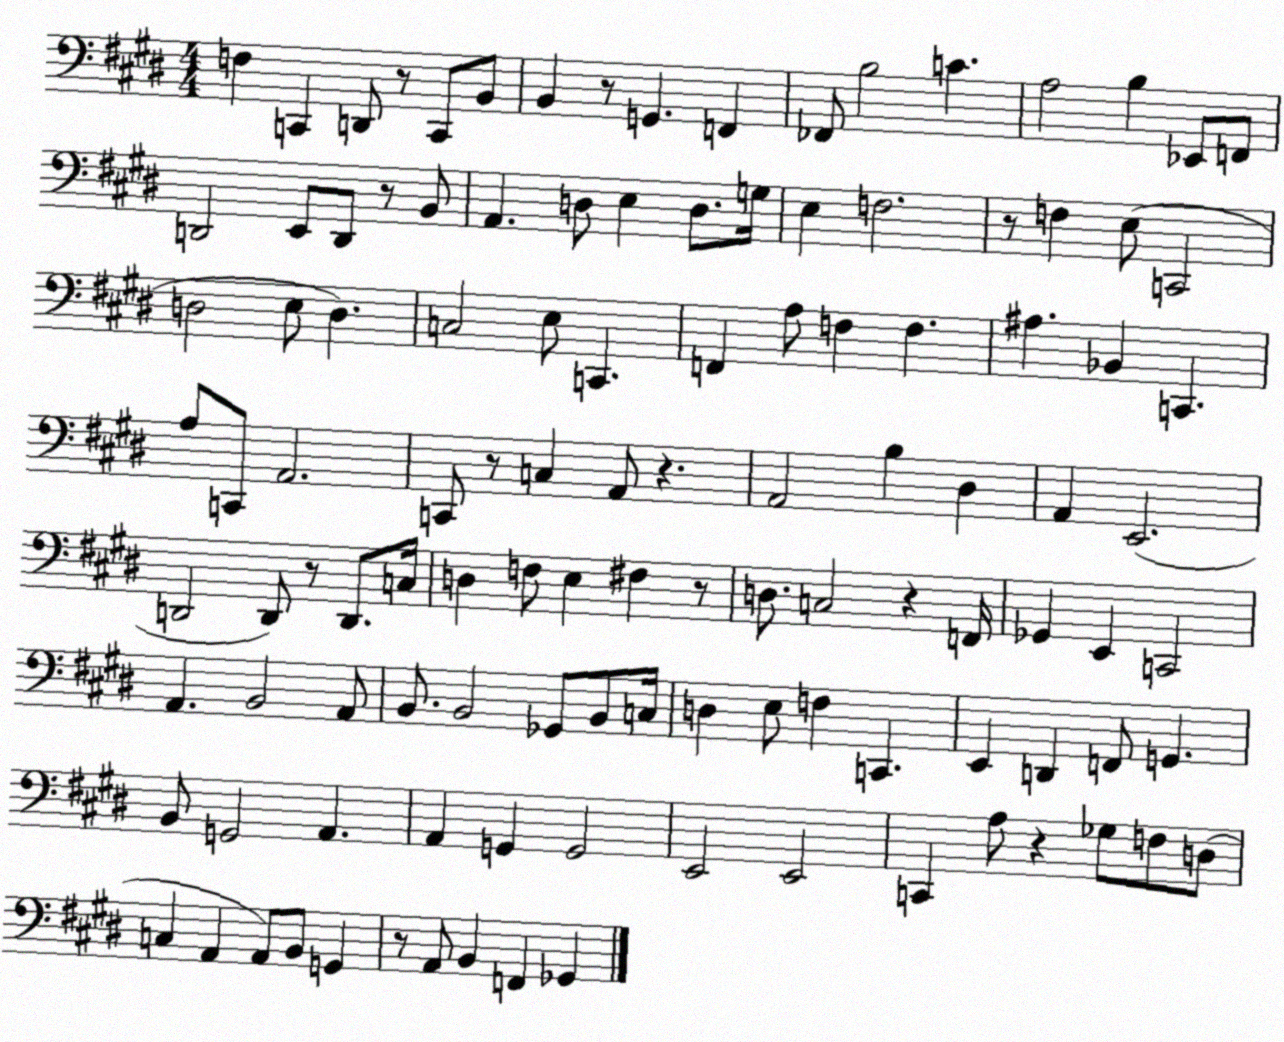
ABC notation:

X:1
T:
M:4/4
L:1/8
K:E clef=bass
=F,2 =C,,2 =D,, z =C,, B,, | B,,2 z =G,,3 =F,,2 | _F,, B,4 =C3 | A,4 B,2 _E,, =F,, |
=D,,4 E,, =D,, z B,, | A,,3 =D, E,2 =D,3/2 =G,/2 | E,2 =F,6 | z =F,2 (E, =C,,4 |
=D,4 E, =D,3) | =C,4 E, =C,,3 | =F,,2 A, =F,2 =F,3 | ^A,3 _B,,2 =C,,3 |
A, =C,, A,,6 | =C,, z =C,2 A,, z3 | A,,4 B,2 D,2 | A,,2 (E,,6 |
=D,,4 =D,,) z =D,,3/2 =C,/2 | =D,2 =F, E,2 ^F,2 z | =D,3/2 =C,4 z2 =F,,/2 | _G,,2 E,,2 =C,,4 |
A,,3 B,,4 A,, | B,,3/2 B,,4 _G,, B,, =C,/2 | =D,2 E, =F,2 =C,,3 | E,,2 =D,,2 =F,, =G,,3 |
B,, =G,,4 A,,3 | A,,2 =G,,2 =G,,4 | E,,4 E,,4 | =C,,2 A, z2 _G, =F, (=D, |
=C,2 A,,2 A,,) B,, =G,,2 | z A,, B,,2 =F,,2 _G,,2 |]